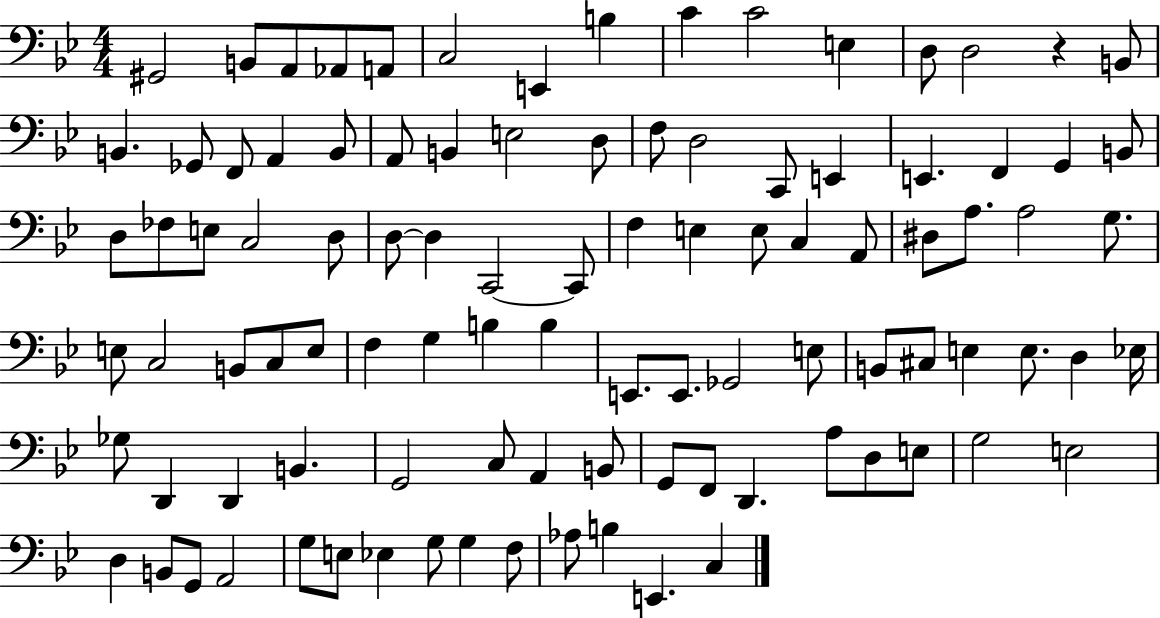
X:1
T:
M:4/4
L:1/8
K:Bb clef=bass
^G,,4 =B,, A,, _A,, =A,, | C,4 =E,,2 =B,2 | C2 C4 =E,2 | D, D,4 z2 =B,, |
=B,,3 _G,, F,, A,,2 =B,, | A,, =B,,2 =E,4 D, | F, D,4 C,, =E,,2 | =E,,3 F,,2 G,,2 =B,, |
D, _F, =E, C,4 D, | D,- D,2 C,,4- C,, | F,2 =E,2 =E, C,2 A,, | ^D, A,3/2 A,4 G,3/2 |
=E, C,4 =B,, C, =E, | F,2 G,2 =B,2 =B,2 | =E,,3/2 =E,,3/2 _G,,4 =E, | =B,, ^C, =E,2 =E,3/2 D,2 _E,/2 |
_G, D,,2 D,,2 =B,,3 | G,,4 C, A,,2 =B,, | G,, F,, D,,3 A, D, =E, | G,4 =E,4 |
D,2 =B,, G,, A,,4 | G, =E, _E,2 G, G,2 F, | _A, =B,2 =E,,3 C,2 |]